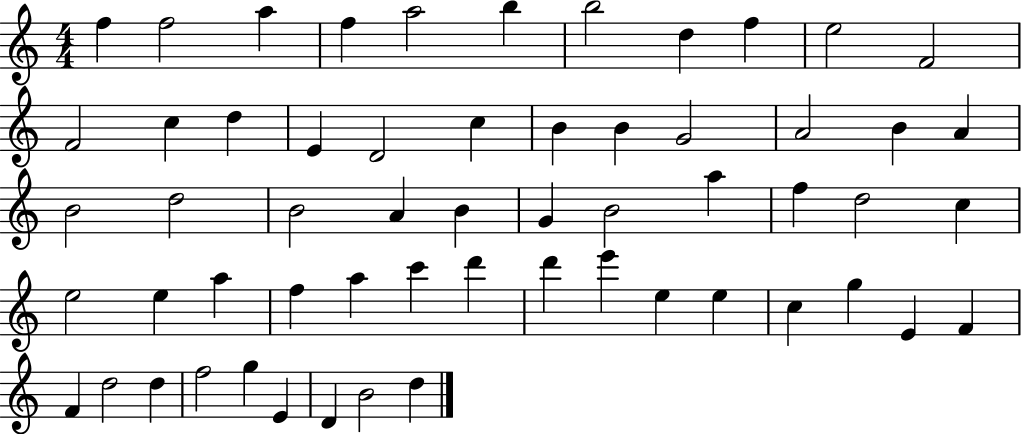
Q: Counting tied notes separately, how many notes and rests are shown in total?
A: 58